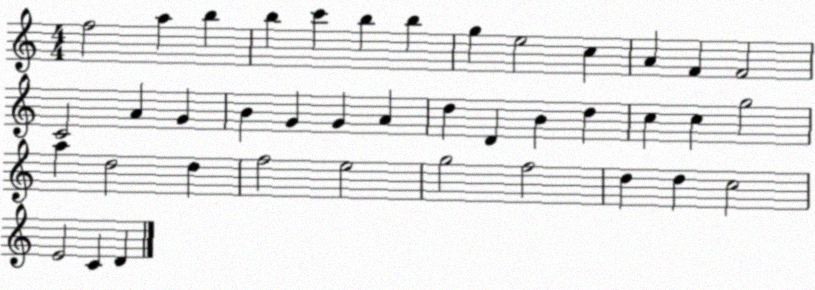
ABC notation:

X:1
T:
M:4/4
L:1/8
K:C
f4 a2 b2 | b2 c'2 b2 b2 | g2 e4 c2 | A2 F2 F4 |
C4 A2 G2 | B2 G2 G2 A2 | d2 D2 B2 d2 | c2 c2 g4 |
a2 d4 d2 | f4 e4 | g4 f4 | d2 d2 c4 |
E4 C2 D2 |]